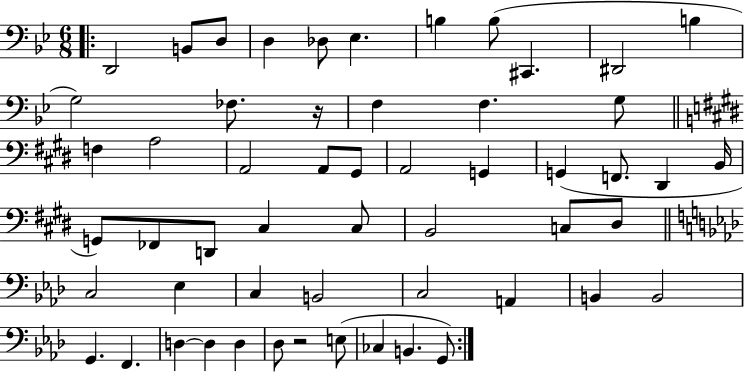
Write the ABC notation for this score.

X:1
T:
M:6/8
L:1/8
K:Bb clef=bass
|: D,,4 =B,, D, | D,2 _D, E,3 | =B,2 (=B, ^C,,3 | ^D,,4 =B,2 |
G,4) _F,3/2 z/2 | F,2 F,3 G, ||
K:E clef=bass
=F,2 A,4 | A,,4 A,, G,, | A,,4 =G,,2 | (=G,,2 =F,,3/2 D,,2 B,,/2 |
=G,,) _F,, =D,, C,2 C, | B,,4 =C, D, ||
K:Fm clef=bass
C,4 E,2 | C,2 =B,,4 | C,4 =A,,2 | =B,,2 =B,,4 |
G,,3 F,,3 | =D,2- =D,2 =D,2 | D, z4 (=E, | _C,2 =B,,3 G,,) :|